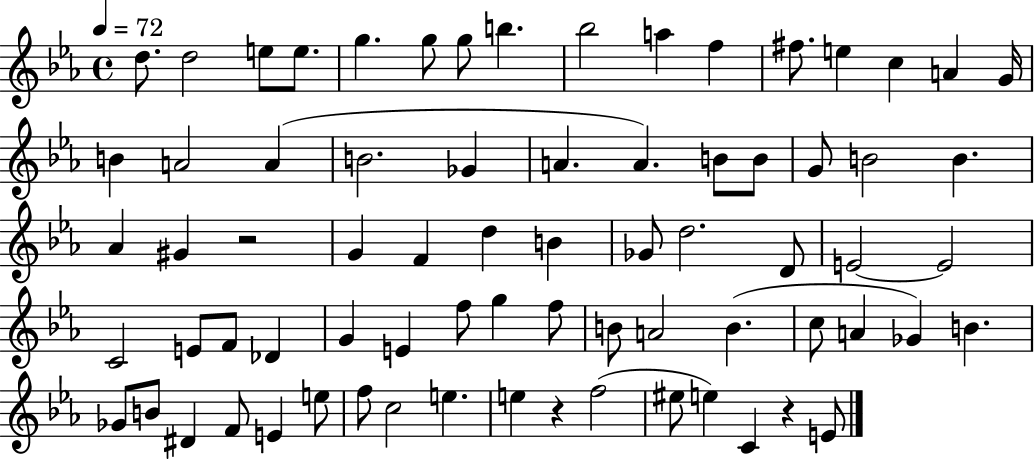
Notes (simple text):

D5/e. D5/h E5/e E5/e. G5/q. G5/e G5/e B5/q. Bb5/h A5/q F5/q F#5/e. E5/q C5/q A4/q G4/s B4/q A4/h A4/q B4/h. Gb4/q A4/q. A4/q. B4/e B4/e G4/e B4/h B4/q. Ab4/q G#4/q R/h G4/q F4/q D5/q B4/q Gb4/e D5/h. D4/e E4/h E4/h C4/h E4/e F4/e Db4/q G4/q E4/q F5/e G5/q F5/e B4/e A4/h B4/q. C5/e A4/q Gb4/q B4/q. Gb4/e B4/e D#4/q F4/e E4/q E5/e F5/e C5/h E5/q. E5/q R/q F5/h E#5/e E5/q C4/q R/q E4/e